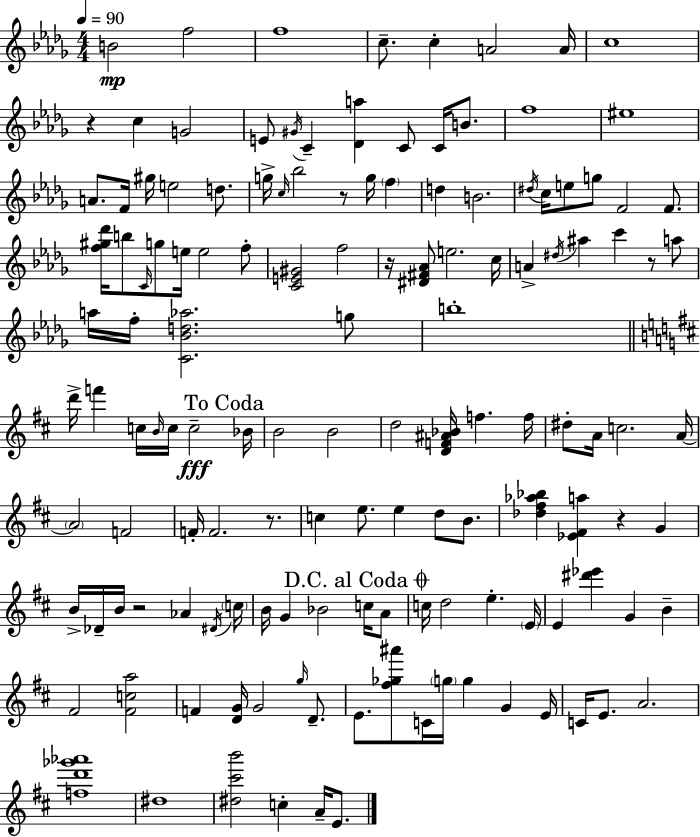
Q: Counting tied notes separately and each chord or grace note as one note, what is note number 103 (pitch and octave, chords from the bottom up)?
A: E4